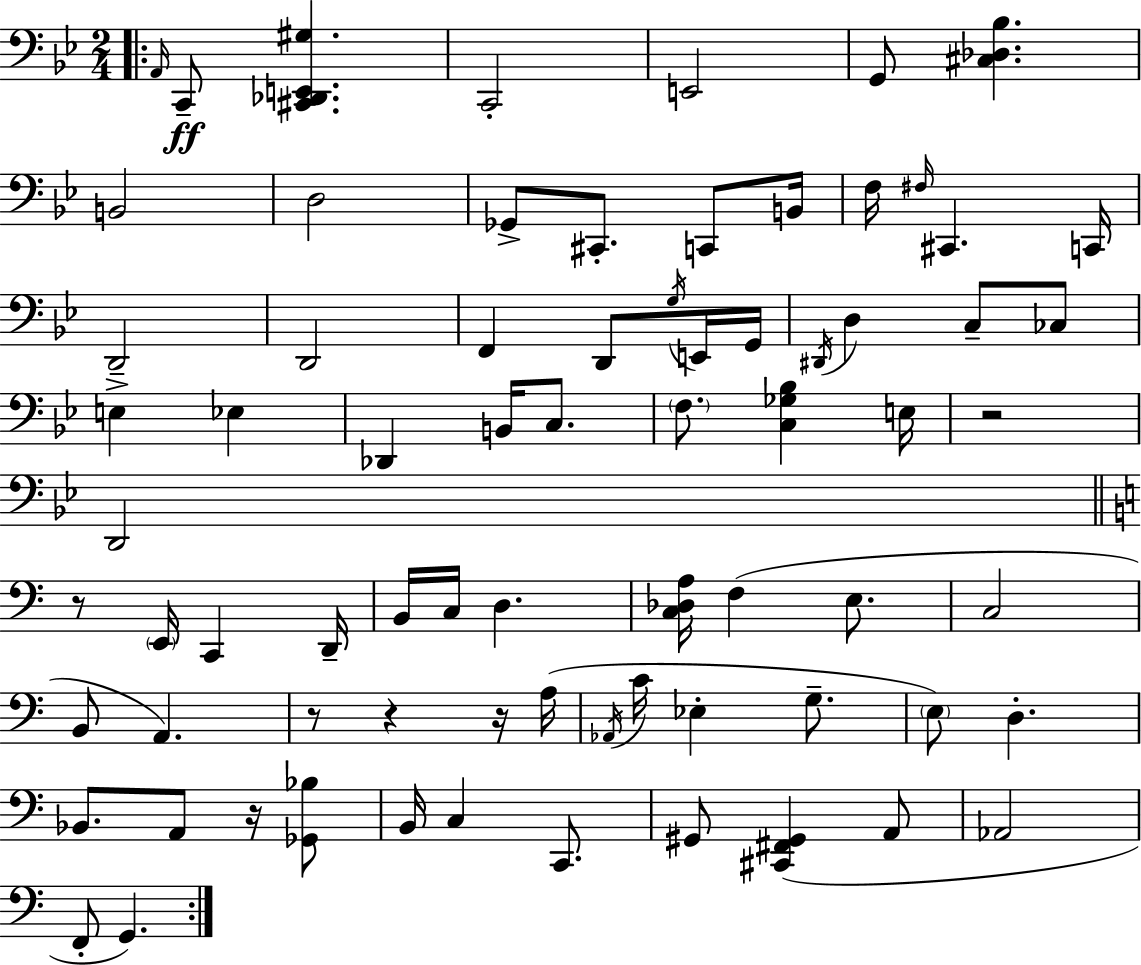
X:1
T:
M:2/4
L:1/8
K:Bb clef=bass
|: {A,,/2} !ff!!tenuto!C,, [^C,,_D,,=E,,^G,]3 | .C,,4 | =E,,4 | G,, [^C,_D,B,]3 |
=B,,4 | D,4 | !accent!_G,, .^C,,3/2 =C,, =B,,/2 | F,/2 {^F,/2} ^C,,3 =C,,/2 |
!tenuto!D,,4 | D,,4 | F,,2 D,, {/G,/2} =E,,/2 G,,/2 | {/^D,,/2} =D,2 !tenuto!C, _C, |
!accent!=E,2 _E,2 | _D,,2 =B,,/2 C,3/2 | F,3/2 [C,_G,B,]2 =E,/2 | z4 |
D,,4 ||
K:C clef=bass
z E,,/2 C,,2 !tenuto!D,,/2 | B,,/2 C,/2 D,3 | [C,_D,A,]/2 (F,2 E,3/2 | C,4 |
B,, A,,3) | z z2 z/2 (A,/2 | {/_A,,/2} C/2 ._E,2 !tenuto!G,3/2 | E,) .D,3 |
_B,,3/2 A,, z/2 [_G,,_B,] | B,,/2 C,2 C,,3/2 | ^G,, ([^C,,^F,,^G,,]2 A,, | _A,,4 |
.F,, G,,3) :|